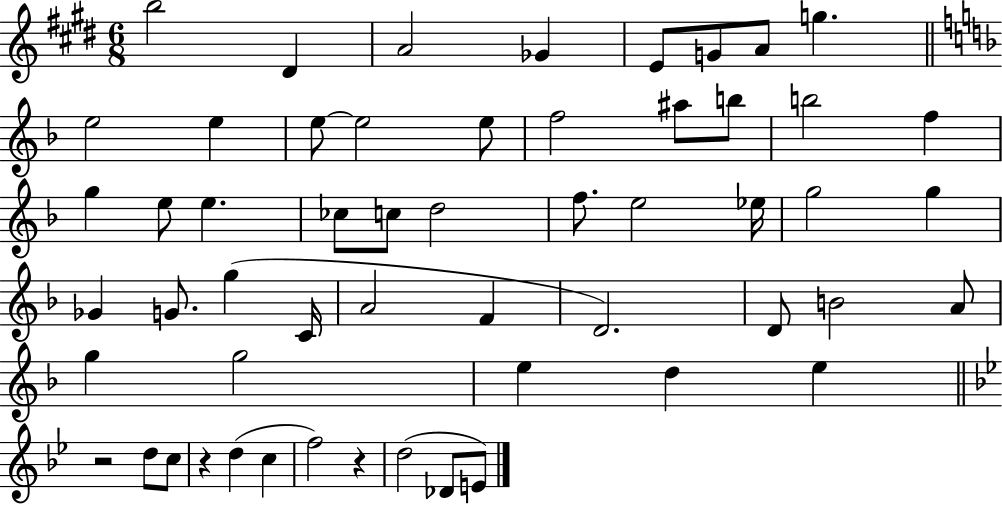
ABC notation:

X:1
T:
M:6/8
L:1/8
K:E
b4 D2 | A4 _G2 | E =G A =g3 ||
K:F
e4 e2 | e- e4 e | f4 ^a =b | =b4 f2 |
g2 e e3 | _c =c d4 | f3/2 e4 _e/2 | g4 g2 |
_G2 =G3/2 (=g2 C/2 | A4 F2 | D6) | D =B4 A |
g2 g4 | e2 d2 e2 ||
K:Gm
z4 d c | z2 (d2 c2 | f4) z2 | (d4 _D =E) |]